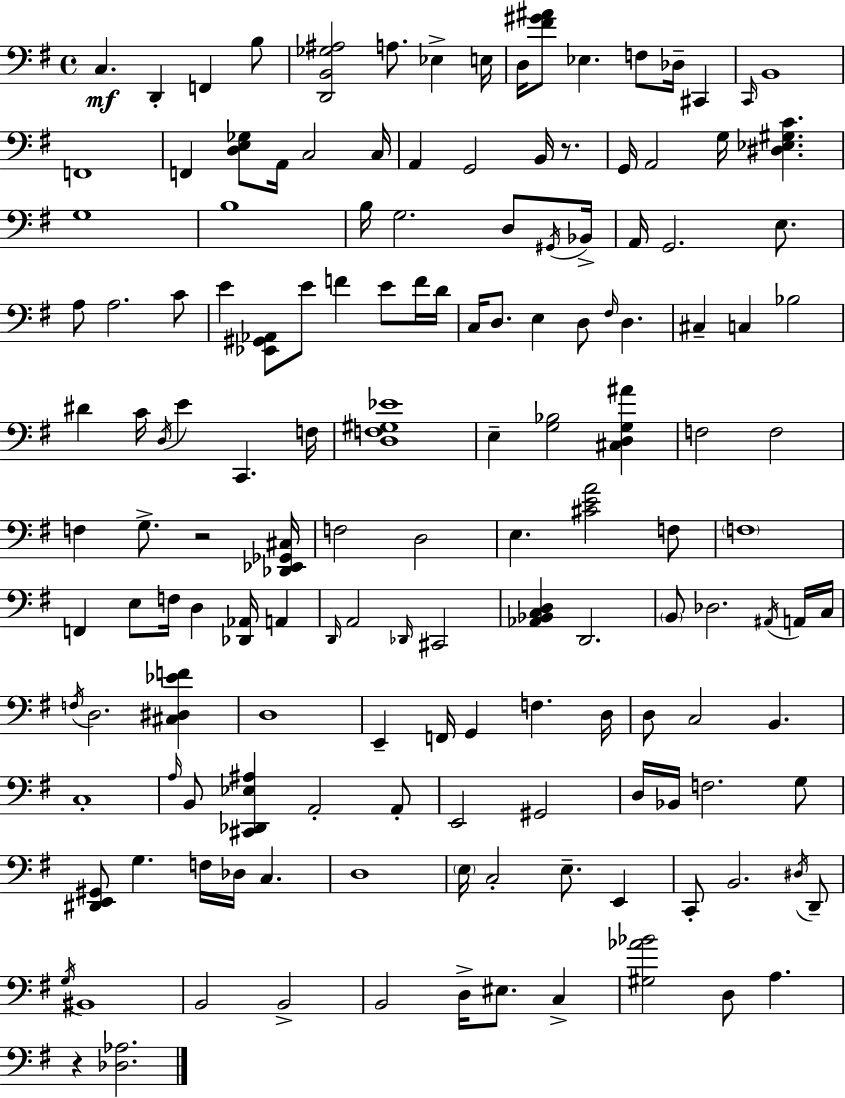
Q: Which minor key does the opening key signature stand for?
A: E minor